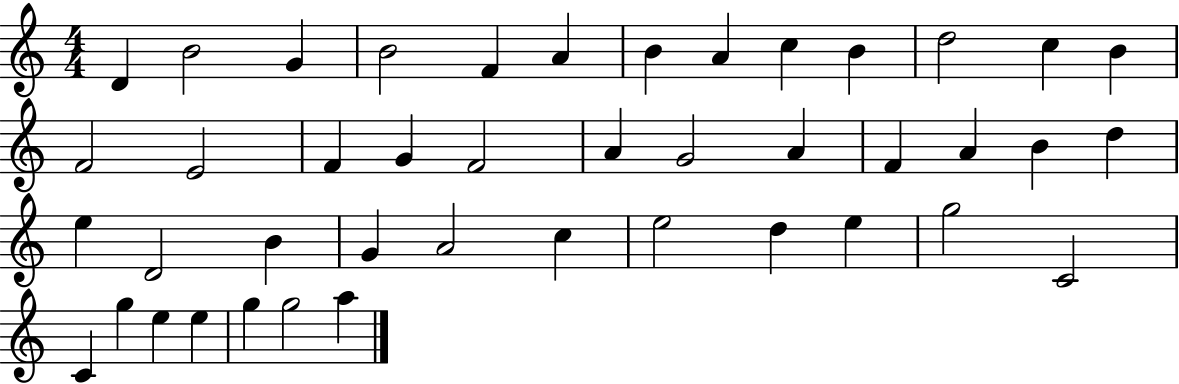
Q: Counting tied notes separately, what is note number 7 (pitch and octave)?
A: B4